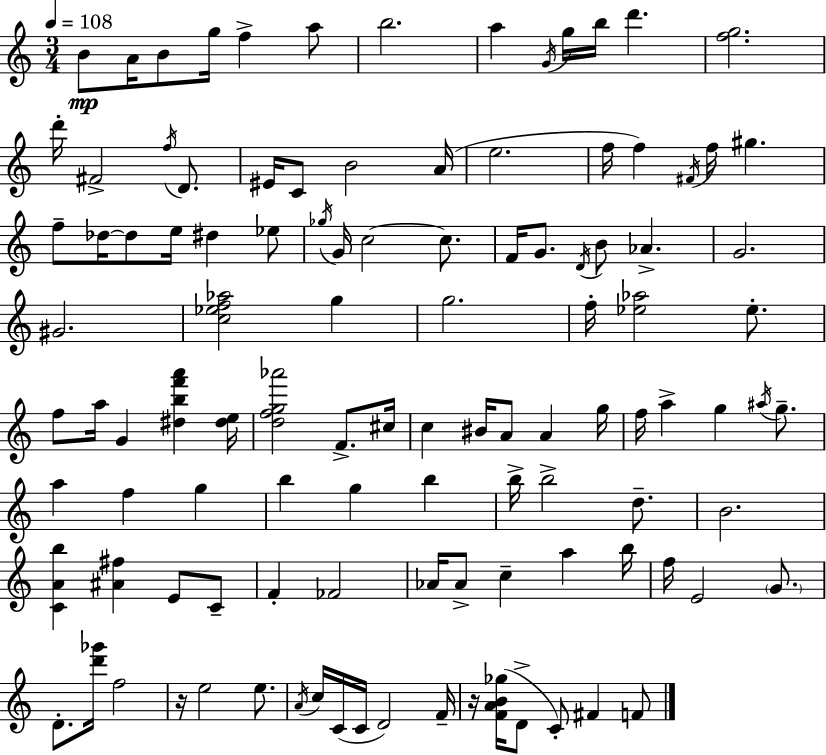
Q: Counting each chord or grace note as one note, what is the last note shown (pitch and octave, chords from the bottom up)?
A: F4